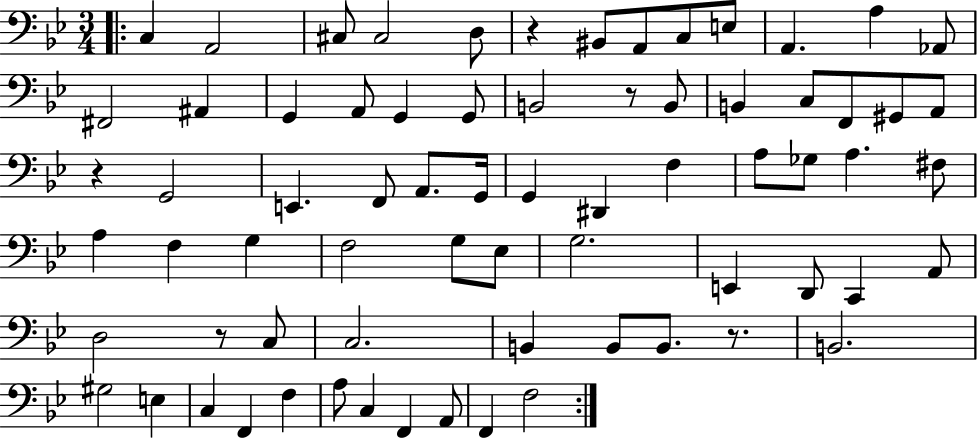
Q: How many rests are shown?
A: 5